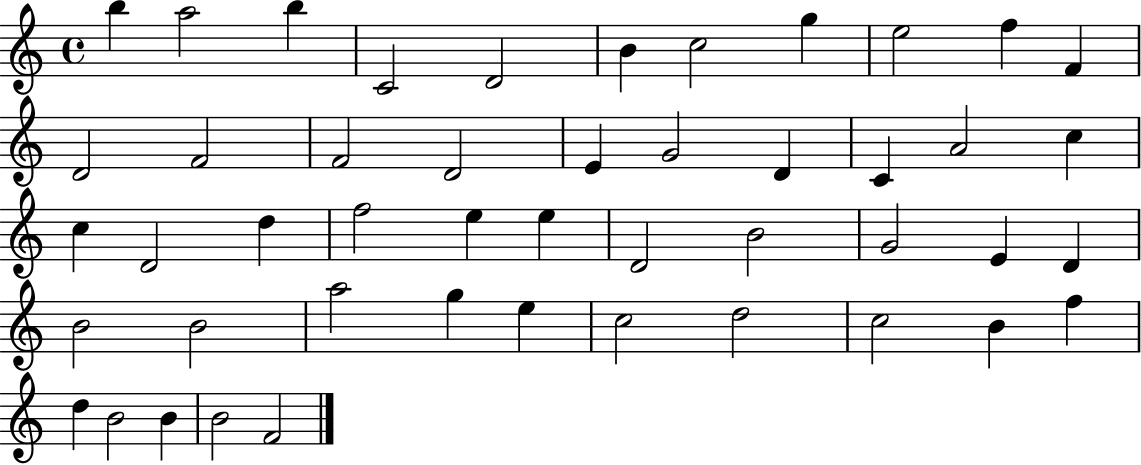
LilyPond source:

{
  \clef treble
  \time 4/4
  \defaultTimeSignature
  \key c \major
  b''4 a''2 b''4 | c'2 d'2 | b'4 c''2 g''4 | e''2 f''4 f'4 | \break d'2 f'2 | f'2 d'2 | e'4 g'2 d'4 | c'4 a'2 c''4 | \break c''4 d'2 d''4 | f''2 e''4 e''4 | d'2 b'2 | g'2 e'4 d'4 | \break b'2 b'2 | a''2 g''4 e''4 | c''2 d''2 | c''2 b'4 f''4 | \break d''4 b'2 b'4 | b'2 f'2 | \bar "|."
}